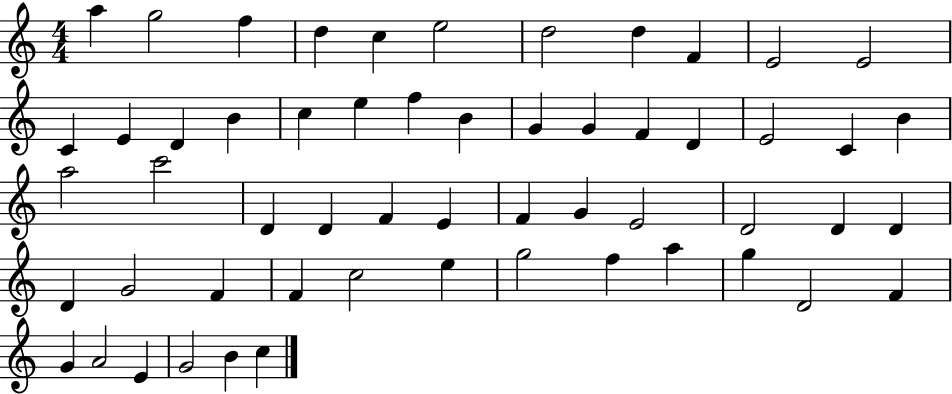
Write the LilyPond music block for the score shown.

{
  \clef treble
  \numericTimeSignature
  \time 4/4
  \key c \major
  a''4 g''2 f''4 | d''4 c''4 e''2 | d''2 d''4 f'4 | e'2 e'2 | \break c'4 e'4 d'4 b'4 | c''4 e''4 f''4 b'4 | g'4 g'4 f'4 d'4 | e'2 c'4 b'4 | \break a''2 c'''2 | d'4 d'4 f'4 e'4 | f'4 g'4 e'2 | d'2 d'4 d'4 | \break d'4 g'2 f'4 | f'4 c''2 e''4 | g''2 f''4 a''4 | g''4 d'2 f'4 | \break g'4 a'2 e'4 | g'2 b'4 c''4 | \bar "|."
}